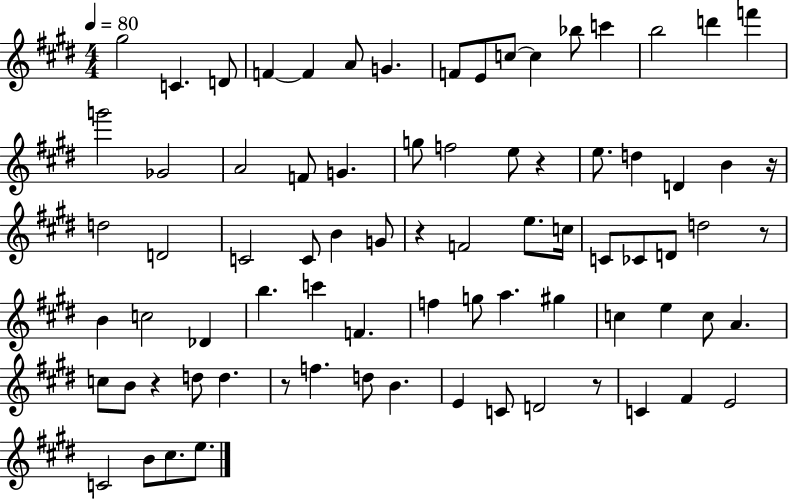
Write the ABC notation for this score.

X:1
T:
M:4/4
L:1/8
Q:1/4=80
K:E
g4 =C3 =D | =F2- =F2 A =G3 | =F E =c- =c2 _b =c'2 | b4 =d'2 =f'2 |
=g'4 _G4 | A4 =F =G3 | =g =f4 e z2 | e3/2 =d2 =D2 B2 z/2 |
=d4 =D4 | =C4 =C B2 =G | z2 =F4 e3/2 =c/2 | =C _C =D =d4 z |
B2 =c4 _D2 | b3 =c'2 =F3 | =f2 =g a3 ^g2 | =c2 e2 =c A3 |
=c B z2 =d =d3 | z =f3 =d B3 | E2 =C =D4 z | =C2 F2 E4 |
=C4 B ^c3/2 e3/2 |]